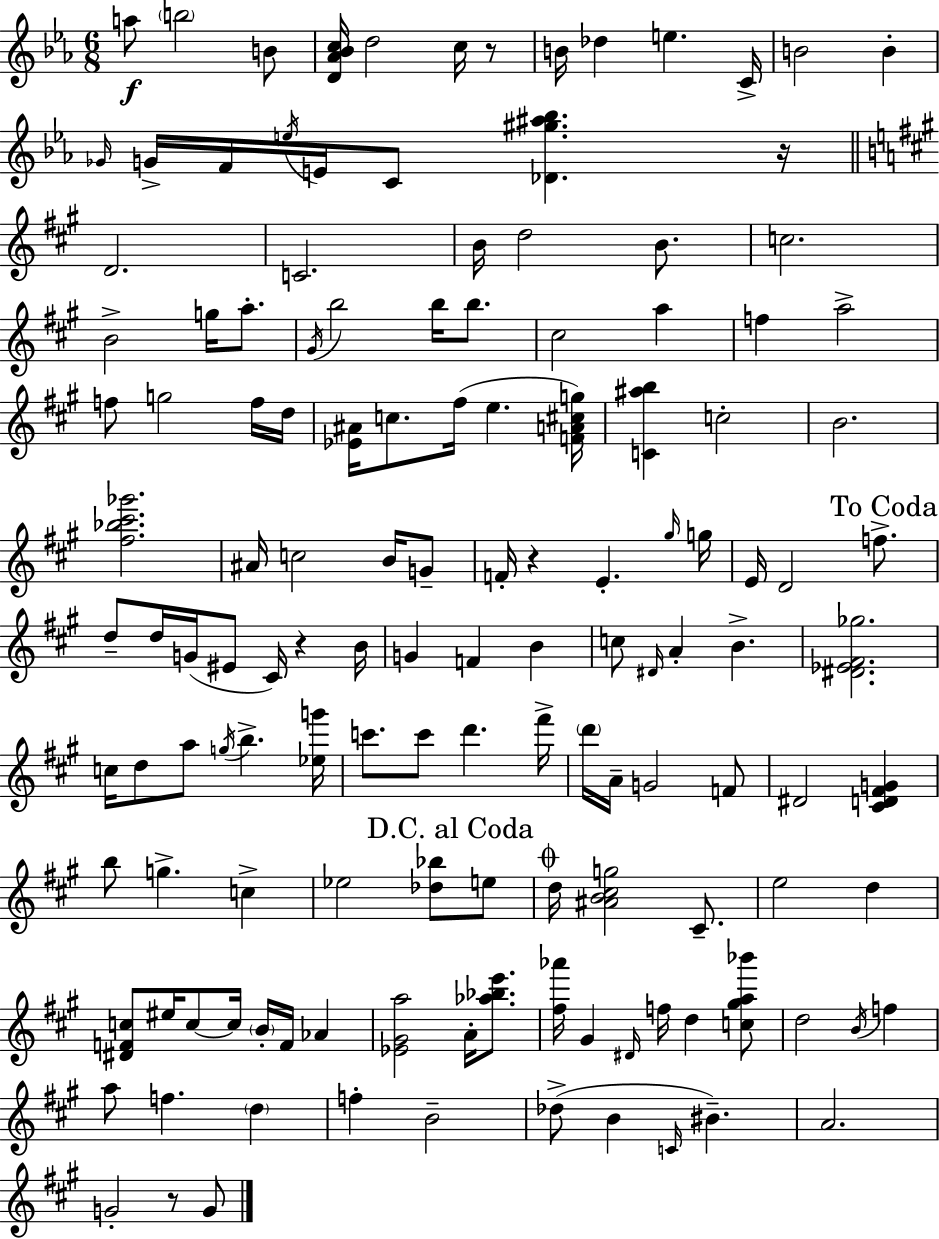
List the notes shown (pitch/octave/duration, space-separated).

A5/e B5/h B4/e [D4,Ab4,Bb4,C5]/s D5/h C5/s R/e B4/s Db5/q E5/q. C4/s B4/h B4/q {Gb4/s} G4/s F4/s {E5/s} E4/s C4/e [Db4,G#5,A#5,Bb5]/q. R/s D4/h. C4/h. B4/s D5/h B4/e. C5/h. B4/h G5/s A5/e. {G#4/s} B5/h B5/s B5/e. C#5/h A5/q F5/q A5/h F5/e G5/h F5/s D5/s [Eb4,A#4]/s C5/e. F#5/s E5/q. [F4,A4,C#5,G5]/s [C4,A#5,B5]/q C5/h B4/h. [F#5,Bb5,C#6,Gb6]/h. A#4/s C5/h B4/s G4/e F4/s R/q E4/q. {G#5/s} G5/s E4/s D4/h F5/e. D5/e D5/s G4/s E#4/e C#4/s R/q B4/s G4/q F4/q B4/q C5/e {D#4/s} A4/q B4/q. [D#4,Eb4,F#4,Gb5]/h. C5/s D5/e A5/e {G5/s} B5/q. [Eb5,G6]/s C6/e. C6/e D6/q. F#6/s D6/s A4/s G4/h F4/e D#4/h [C#4,D4,F#4,G4]/q B5/e G5/q. C5/q Eb5/h [Db5,Bb5]/e E5/e D5/s [A#4,B4,C#5,G5]/h C#4/e. E5/h D5/q [D#4,F4,C5]/e E#5/s C5/e C5/s B4/s F4/s Ab4/q [Eb4,G#4,A5]/h A4/s [Ab5,Bb5,E6]/e. [F#5,Ab6]/s G#4/q {D#4/s} F5/s D5/q [C5,G#5,A5,Bb6]/e D5/h {B4/s} F5/q A5/e F5/q. D5/q F5/q B4/h Db5/e B4/q {C4/s} B#4/q. A4/h. G4/h R/e G4/e